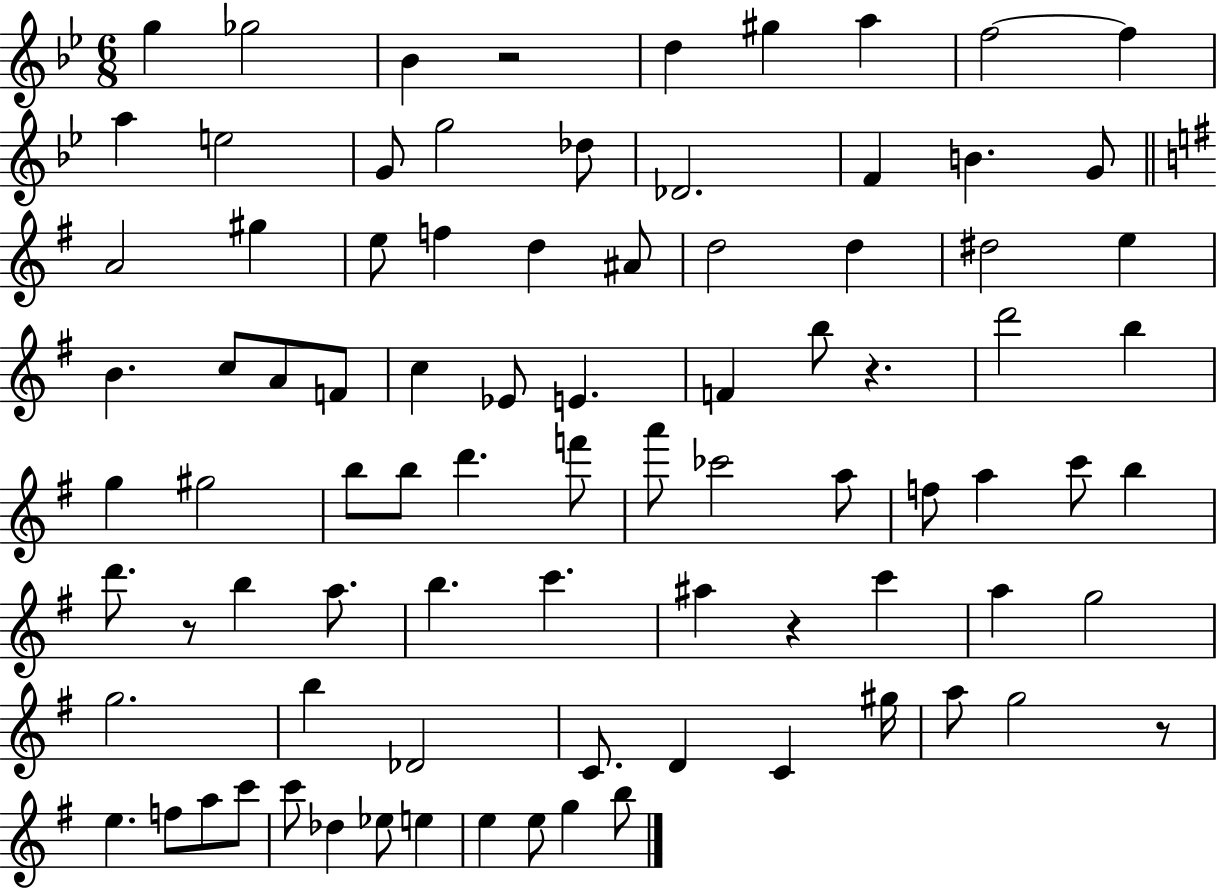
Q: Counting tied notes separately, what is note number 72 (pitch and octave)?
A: A5